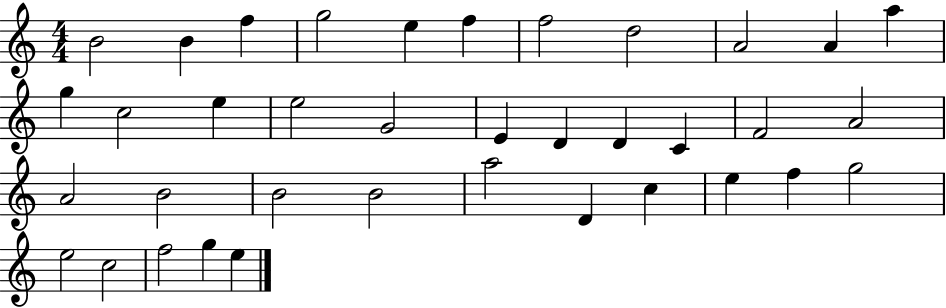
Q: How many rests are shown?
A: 0